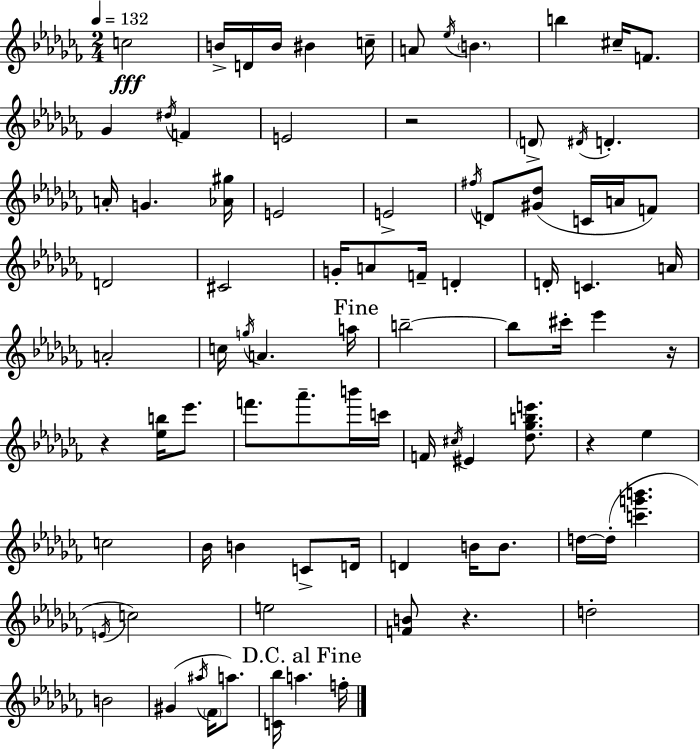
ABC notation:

X:1
T:
M:2/4
L:1/8
Q:1/4=132
K:Abm
!fff!=c4 | !accent!=B/2 =D/2 =B/2 ^B2 !tenuto!=c/2 | =A {/e/2} =B3 | =b2 !tenuto!^c/2 =F3/2 |
G2 {/^d/2} =F2 | =E4 | z4 | !accent!=D {/^D/2} .=D3 |
.=A/2 =G3 [_A^g]/2 | =E4 | !accent!=E4 | {/^f/2} =D ([^G_d] =C/2 =A/2 =F) |
=D4 | ^C4 | .=G/2 =A !tenuto!=F/2 .=D2 | .=D/2 =C3 =A/2 |
.=A4 | =c/2 {/=g/2} =A3 =a/2 "^Fine"| !tenuto!=b4- | =b .^c'/2 e'2 z/2 |
z2 [e=b]/2 e'3/2 | =f'3/2 !tenuto!a'3/2 =b'/2 =c'/2 | =F/2 {/^c/2} ^E2 [dg=b=e']3/2 | z2 e2 |
=c4 | B/2 =B2 !accent!=C =D/2 | =D2 =B/2 =B3/2 | =d/2- (.=d/2 [=c'=g'=b']3 |
{/=E/2} =c4) | =e4 | [=F=B] z3 | .=d4 |
=B4 | (^G2 {/^a/2} F/2 =a3/2) | [=Cb]/2 =a3 .=f/2 "^D.C. al Fine"|]